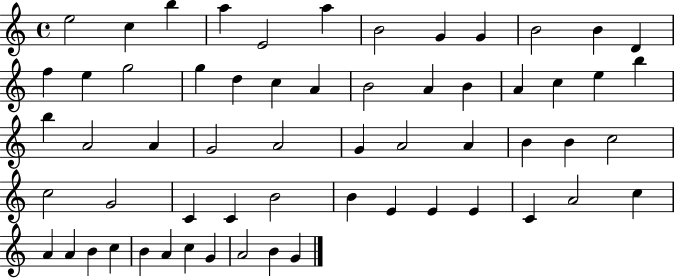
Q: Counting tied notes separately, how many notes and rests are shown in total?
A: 60